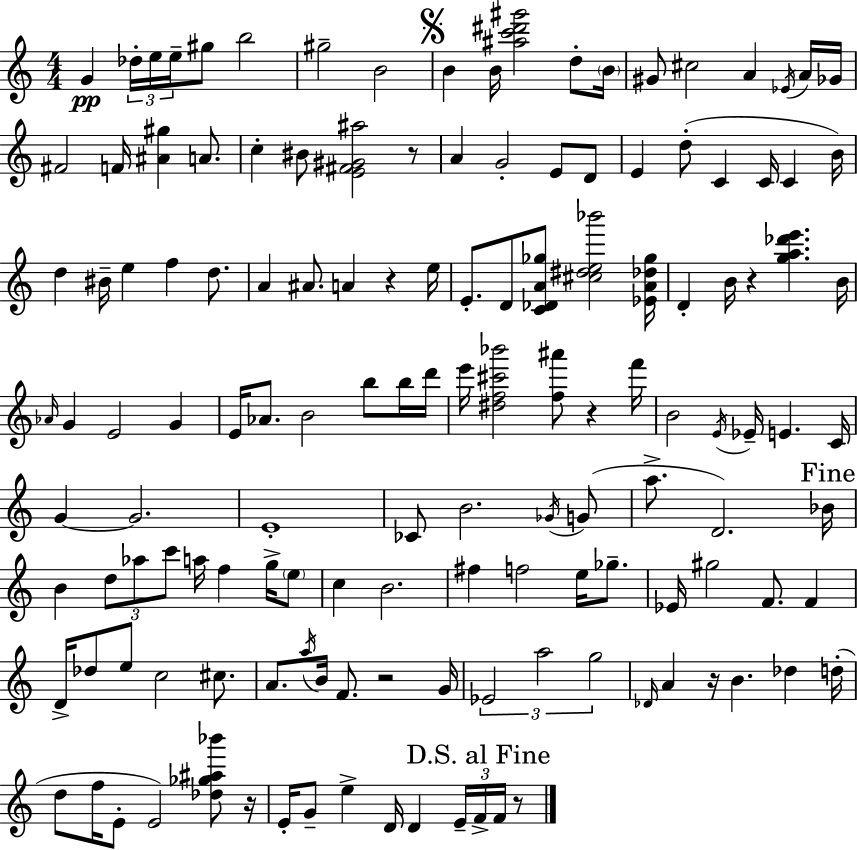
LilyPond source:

{
  \clef treble
  \numericTimeSignature
  \time 4/4
  \key a \minor
  g'4\pp \tuplet 3/2 { des''16-. e''16 e''16-- } gis''8 b''2 | gis''2-- b'2 | \mark \markup { \musicglyph "scripts.segno" } b'4 b'16 <ais'' c''' dis''' gis'''>2 d''8-. \parenthesize b'16 | gis'8 cis''2 a'4 \acciaccatura { ees'16 } a'16 ges'16 | \break fis'2 f'16 <ais' gis''>4 a'8. | c''4-. bis'8 <e' fis' gis' ais''>2 r8 | a'4 g'2-. e'8 d'8 | e'4 d''8-.( c'4 c'16 c'4 b'16) | \break d''4 bis'16-- e''4 f''4 d''8. | a'4 ais'8. a'4 r4 e''16 | e'8.-. d'8 <c' des' a' ges''>8 <cis'' dis'' e'' bes'''>2 <ees' a' des'' ges''>16 | d'4-. b'16 r4 <g'' a'' des''' e'''>4. b'16 | \break \grace { aes'16 } g'4 e'2 g'4 | e'16 aes'8. b'2 b''8 b''16 d'''16 | e'''16 <dis'' f'' cis''' bes'''>2 <f'' ais'''>8 r4 f'''16 | b'2 \acciaccatura { e'16 } ees'16-- e'4. c'16 | \break g'4~ g'2. | e'1-. | ces'8 b'2. \acciaccatura { ges'16 } g'8( | a''8.-> d'2.) bes'16 | \break \once \override Score.RehearsalMark.break-visibility = #begin-of-line-invisible \once \override Score.RehearsalMark.self-alignment-X = #RIGHT \mark "Fine" b'4 \tuplet 3/2 { d''8 aes''8 c'''8 } a''16 f''4 g''16-> \parenthesize e''8 | c''4 b'2. | fis''4 f''2 e''16 ges''8.-- | ees'16 gis''2 f'8. f'4 | \break d'16-> des''8 e''8 c''2 cis''8. | a'8. \acciaccatura { a''16 } b'16 f'8. r2 g'16 | \tuplet 3/2 { ees'2 a''2 g''2 } | \grace { des'16 } a'4 r16 b'4. des''4 d''16-.( | \break d''8 f''16 e'8-. e'2) <des'' ges'' ais'' bes'''>8 r16 | e'16-. g'8-- e''4-> d'16 d'4 \tuplet 3/2 { e'16-- f'16-> f'16 } r8 | \once \override Score.RehearsalMark.break-visibility = #begin-of-line-invisible \once \override Score.RehearsalMark.self-alignment-X = #RIGHT \mark "D.S. al Fine" \bar "|."
}